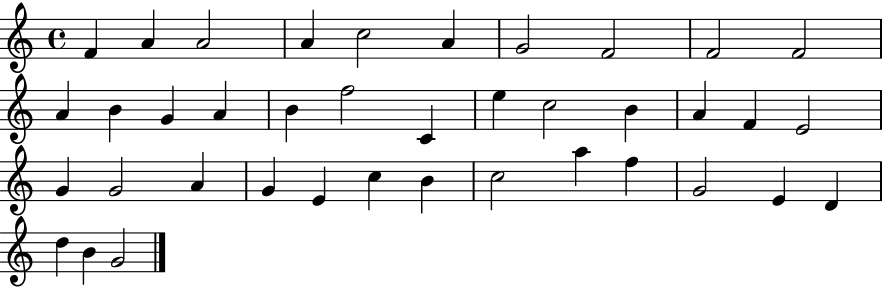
X:1
T:
M:C
L:1/8
K:C
F2 A2 A4 | A2 c4 A2 | G4 F4 | F4 F4 |
A2 B2 G2 A2 | B2 f4 C2 | e2 c4 B2 | A2 F2 E4 |
G2 G4 A2 | G2 E2 c2 B2 | c4 a2 f2 | G4 E2 D2 |
d2 B2 G4 |]